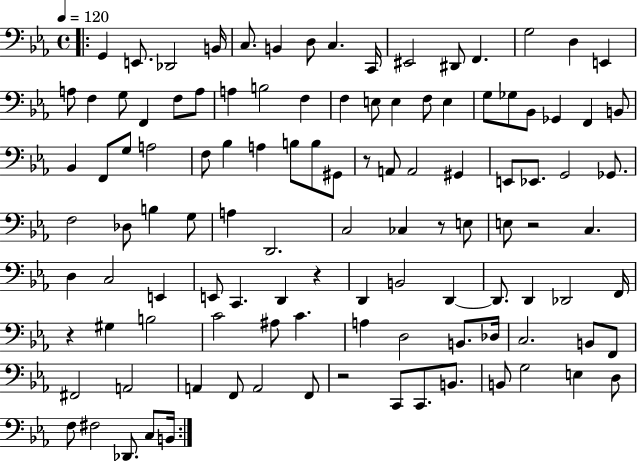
G2/q E2/e. Db2/h B2/s C3/e. B2/q D3/e C3/q. C2/s E#2/h D#2/e F2/q. G3/h D3/q E2/q A3/e F3/q G3/e F2/q F3/e A3/e A3/q B3/h F3/q F3/q E3/e E3/q F3/e E3/q G3/e Gb3/e Bb2/e Gb2/q F2/q B2/e Bb2/q F2/e G3/e A3/h F3/e Bb3/q A3/q B3/e B3/e G#2/e R/e A2/e A2/h G#2/q E2/e Eb2/e. G2/h Gb2/e. F3/h Db3/e B3/q G3/e A3/q D2/h. C3/h Cb3/q R/e E3/e E3/e R/h C3/q. D3/q C3/h E2/q E2/e C2/q. D2/q R/q D2/q B2/h D2/q D2/e. D2/q Db2/h F2/s R/q G#3/q B3/h C4/h A#3/e C4/q. A3/q D3/h B2/e. Db3/s C3/h. B2/e F2/e F#2/h A2/h A2/q F2/e A2/h F2/e R/h C2/e C2/e. B2/e. B2/e G3/h E3/q D3/e F3/e F#3/h Db2/e. C3/e B2/s